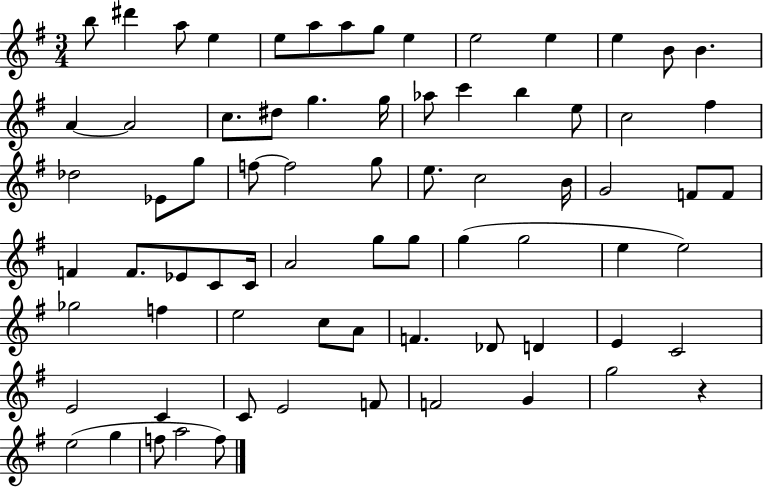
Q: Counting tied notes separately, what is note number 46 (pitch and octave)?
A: G5